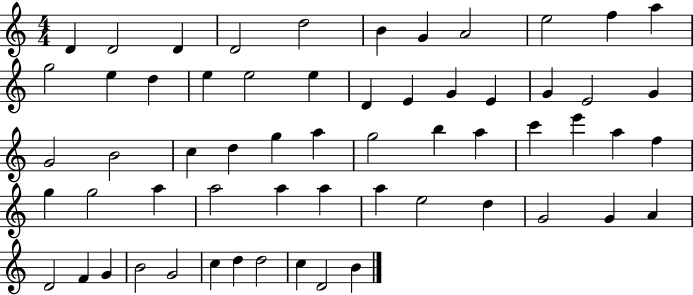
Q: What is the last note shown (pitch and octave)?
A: B4